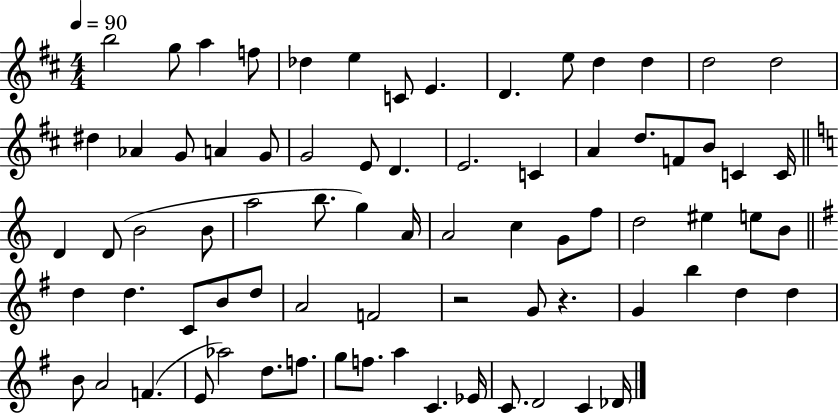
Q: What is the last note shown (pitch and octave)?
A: Db4